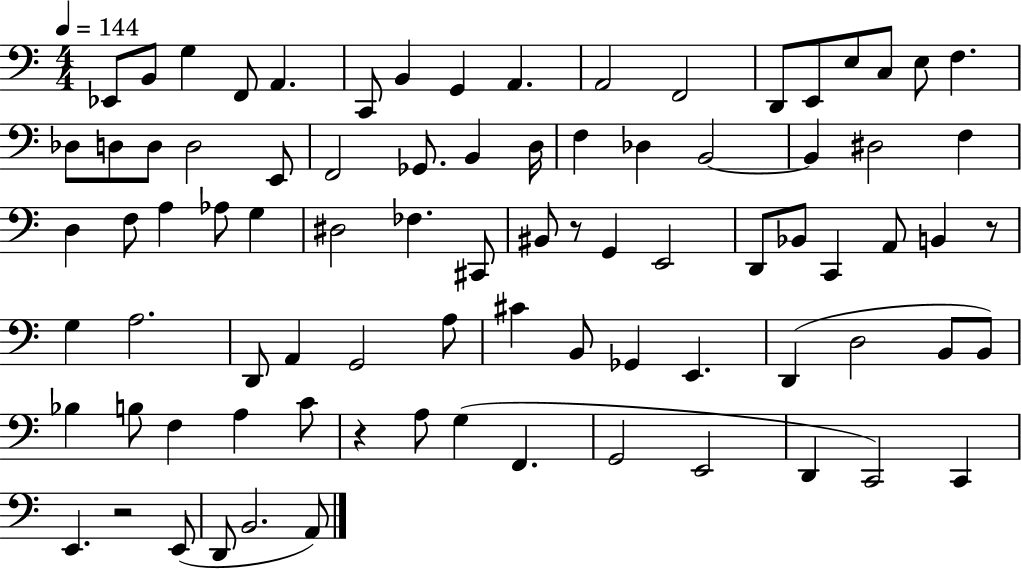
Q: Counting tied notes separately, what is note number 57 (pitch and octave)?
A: Gb2